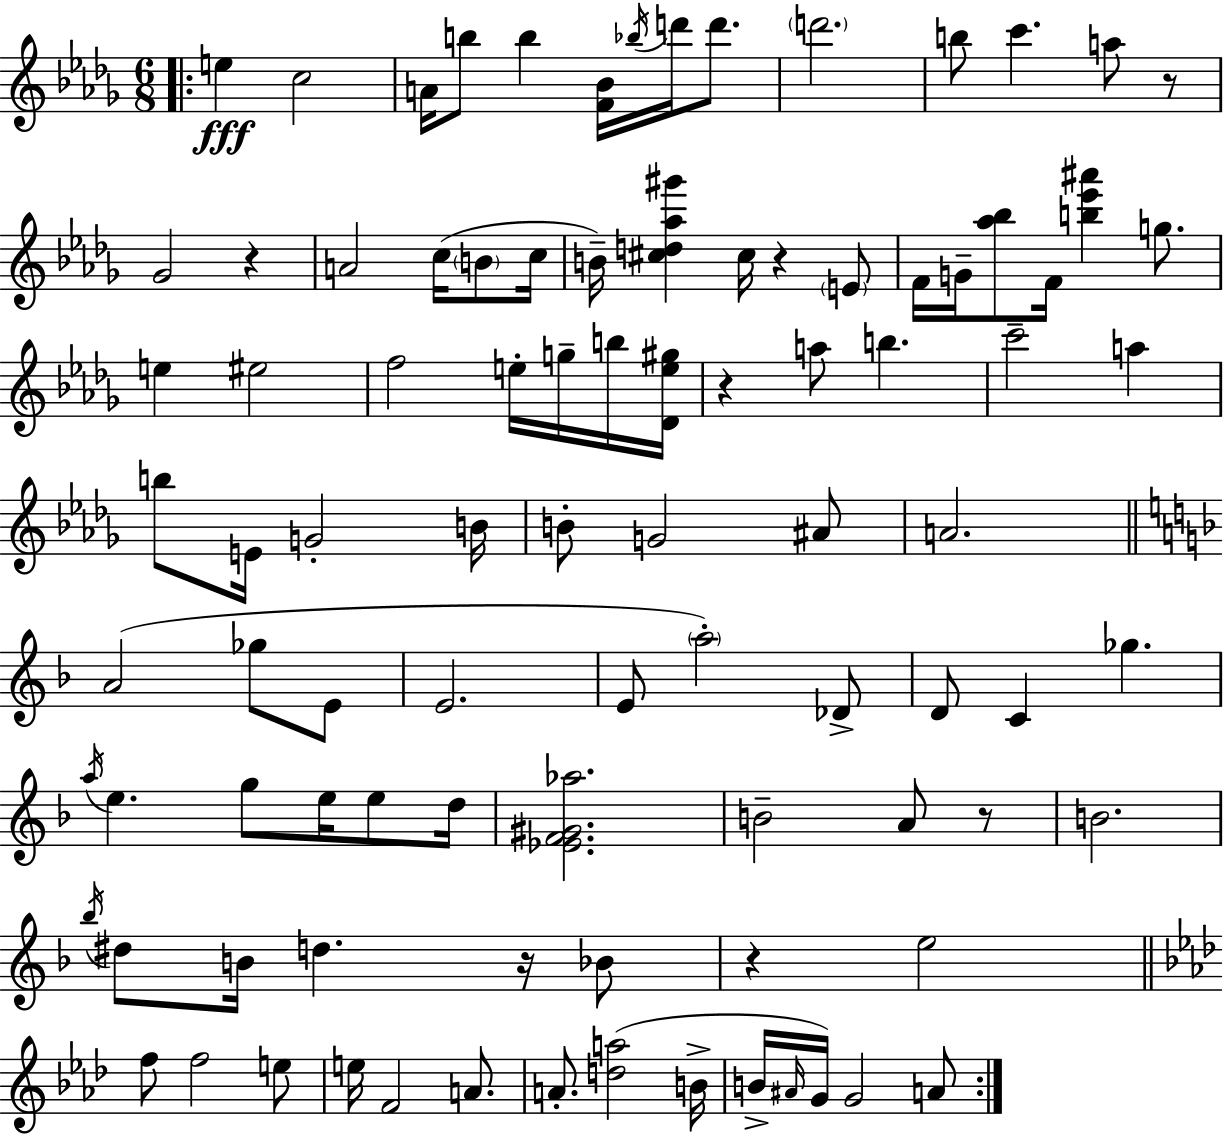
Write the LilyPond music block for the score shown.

{
  \clef treble
  \numericTimeSignature
  \time 6/8
  \key bes \minor
  \repeat volta 2 { \bar ".|:" e''4\fff c''2 | a'16 b''8 b''4 <f' bes'>16 \acciaccatura { bes''16 } d'''16 d'''8. | \parenthesize d'''2. | b''8 c'''4. a''8 r8 | \break ges'2 r4 | a'2 c''16( \parenthesize b'8 c''16 | b'16--) <cis'' d'' aes'' gis'''>4 cis''16 r4 \parenthesize e'8 | f'16 g'16-- <aes'' bes''>8 f'16 <b'' ees''' ais'''>4 g''8. | \break e''4 eis''2 | f''2 e''16-. g''16-- b''16 <des' e'' gis''>16 | r4 a''8 b''4. | c'''2-- a''4 | \break b''8 e'16 g'2-. b'16 | b'8-. g'2 ais'8 | a'2. | \bar "||" \break \key f \major a'2( ges''8 e'8 | e'2. | e'8 \parenthesize a''2-.) des'8-> | d'8 c'4 ges''4. | \break \acciaccatura { a''16 } e''4. g''8 e''16 e''8 d''16 | <ees' f' gis' aes''>2. | b'2-- a'8 r8 | b'2. | \break \acciaccatura { bes''16 } dis''8 b'16 d''4. r16 bes'8 | r4 e''2 | \bar "||" \break \key aes \major f''8 f''2 e''8 | e''16 f'2 a'8. | a'8.-. <d'' a''>2( b'16-> | b'16-> \grace { ais'16 } g'16) g'2 a'8 | \break }
}